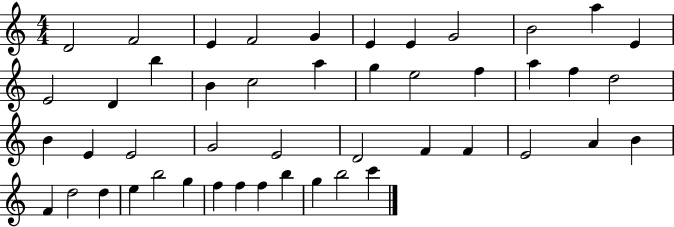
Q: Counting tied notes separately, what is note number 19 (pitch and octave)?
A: E5